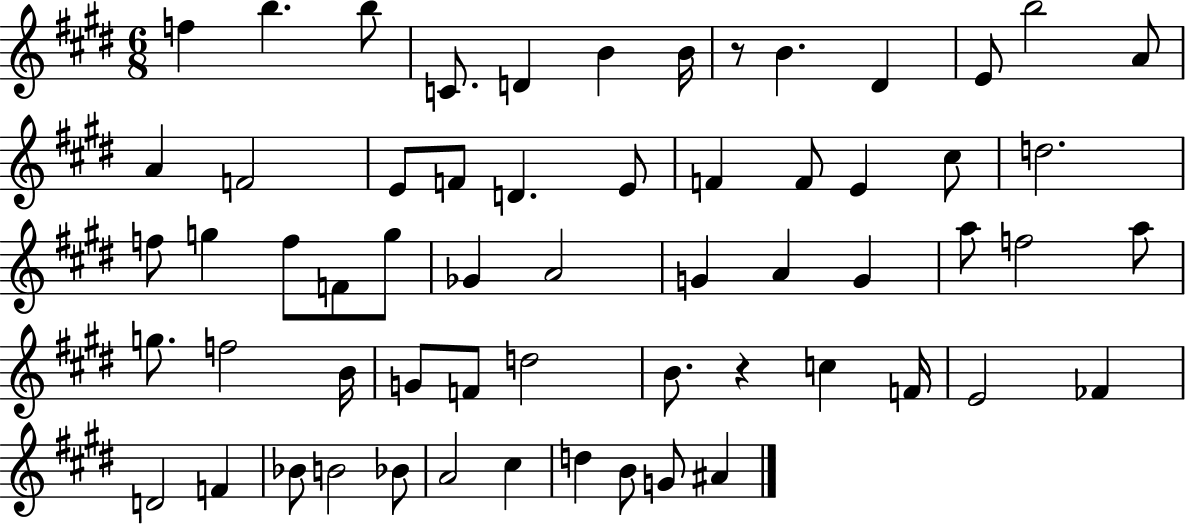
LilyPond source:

{
  \clef treble
  \numericTimeSignature
  \time 6/8
  \key e \major
  f''4 b''4. b''8 | c'8. d'4 b'4 b'16 | r8 b'4. dis'4 | e'8 b''2 a'8 | \break a'4 f'2 | e'8 f'8 d'4. e'8 | f'4 f'8 e'4 cis''8 | d''2. | \break f''8 g''4 f''8 f'8 g''8 | ges'4 a'2 | g'4 a'4 g'4 | a''8 f''2 a''8 | \break g''8. f''2 b'16 | g'8 f'8 d''2 | b'8. r4 c''4 f'16 | e'2 fes'4 | \break d'2 f'4 | bes'8 b'2 bes'8 | a'2 cis''4 | d''4 b'8 g'8 ais'4 | \break \bar "|."
}